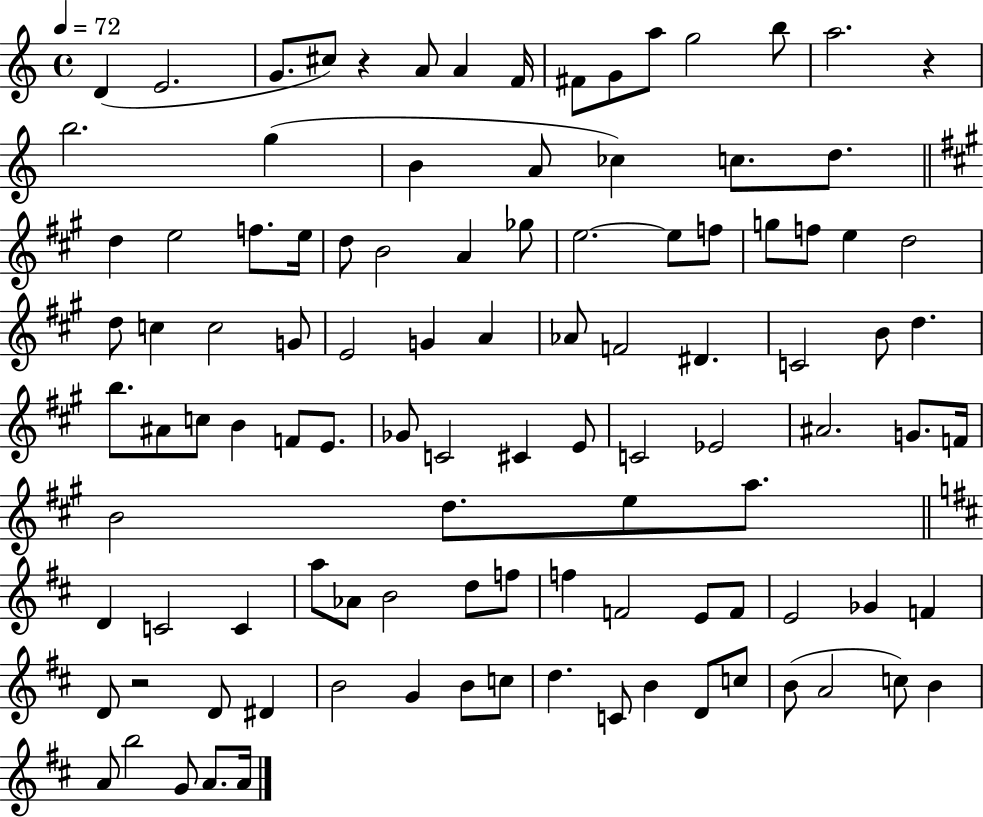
{
  \clef treble
  \time 4/4
  \defaultTimeSignature
  \key c \major
  \tempo 4 = 72
  d'4( e'2. | g'8. cis''8) r4 a'8 a'4 f'16 | fis'8 g'8 a''8 g''2 b''8 | a''2. r4 | \break b''2. g''4( | b'4 a'8 ces''4) c''8. d''8. | \bar "||" \break \key a \major d''4 e''2 f''8. e''16 | d''8 b'2 a'4 ges''8 | e''2.~ e''8 f''8 | g''8 f''8 e''4 d''2 | \break d''8 c''4 c''2 g'8 | e'2 g'4 a'4 | aes'8 f'2 dis'4. | c'2 b'8 d''4. | \break b''8. ais'8 c''8 b'4 f'8 e'8. | ges'8 c'2 cis'4 e'8 | c'2 ees'2 | ais'2. g'8. f'16 | \break b'2 d''8. e''8 a''8. | \bar "||" \break \key d \major d'4 c'2 c'4 | a''8 aes'8 b'2 d''8 f''8 | f''4 f'2 e'8 f'8 | e'2 ges'4 f'4 | \break d'8 r2 d'8 dis'4 | b'2 g'4 b'8 c''8 | d''4. c'8 b'4 d'8 c''8 | b'8( a'2 c''8) b'4 | \break a'8 b''2 g'8 a'8. a'16 | \bar "|."
}